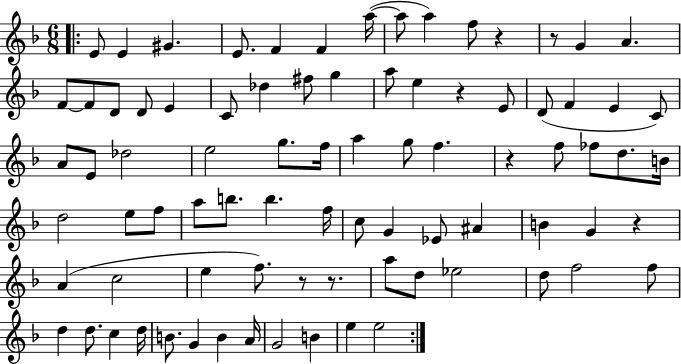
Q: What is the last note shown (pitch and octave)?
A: E5